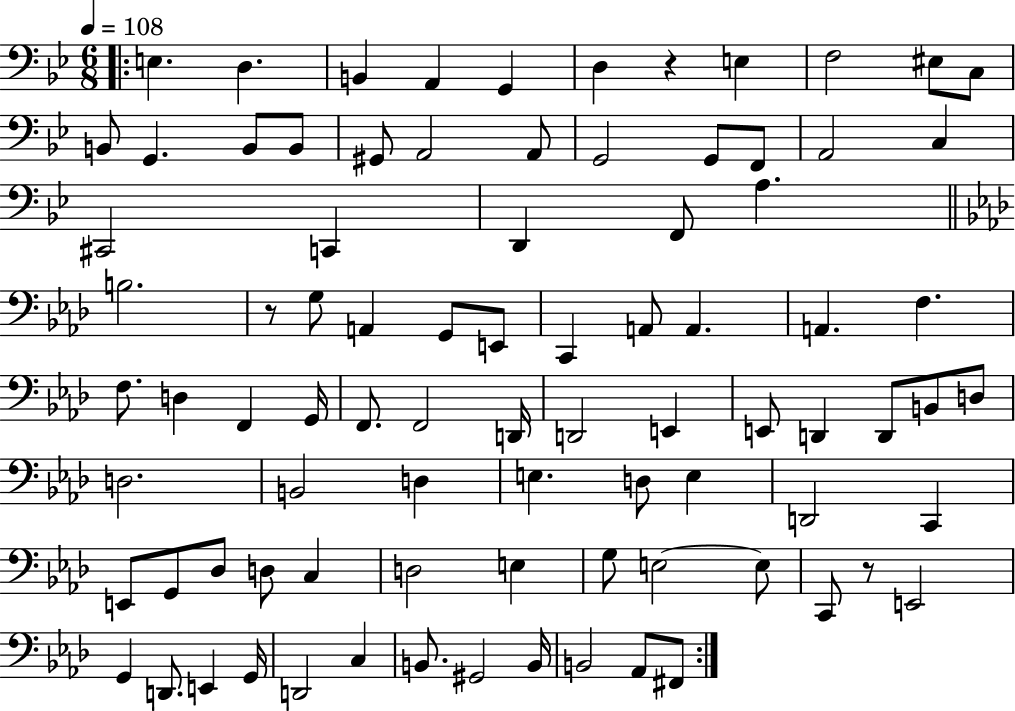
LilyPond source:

{
  \clef bass
  \numericTimeSignature
  \time 6/8
  \key bes \major
  \tempo 4 = 108
  \repeat volta 2 { \bar ".|:" e4. d4. | b,4 a,4 g,4 | d4 r4 e4 | f2 eis8 c8 | \break b,8 g,4. b,8 b,8 | gis,8 a,2 a,8 | g,2 g,8 f,8 | a,2 c4 | \break cis,2 c,4 | d,4 f,8 a4. | \bar "||" \break \key aes \major b2. | r8 g8 a,4 g,8 e,8 | c,4 a,8 a,4. | a,4. f4. | \break f8. d4 f,4 g,16 | f,8. f,2 d,16 | d,2 e,4 | e,8 d,4 d,8 b,8 d8 | \break d2. | b,2 d4 | e4. d8 e4 | d,2 c,4 | \break e,8 g,8 des8 d8 c4 | d2 e4 | g8 e2~ e8 | c,8 r8 e,2 | \break g,4 d,8. e,4 g,16 | d,2 c4 | b,8. gis,2 b,16 | b,2 aes,8 fis,8 | \break }
}